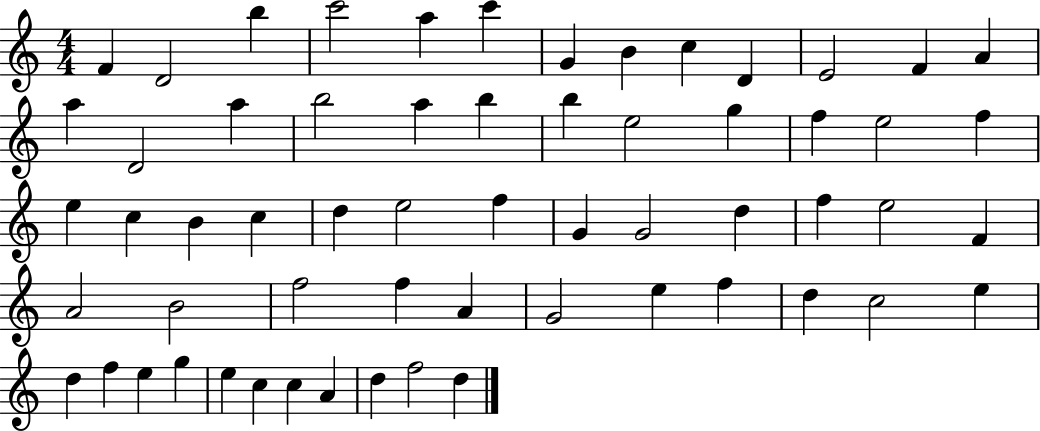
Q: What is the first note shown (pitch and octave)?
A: F4